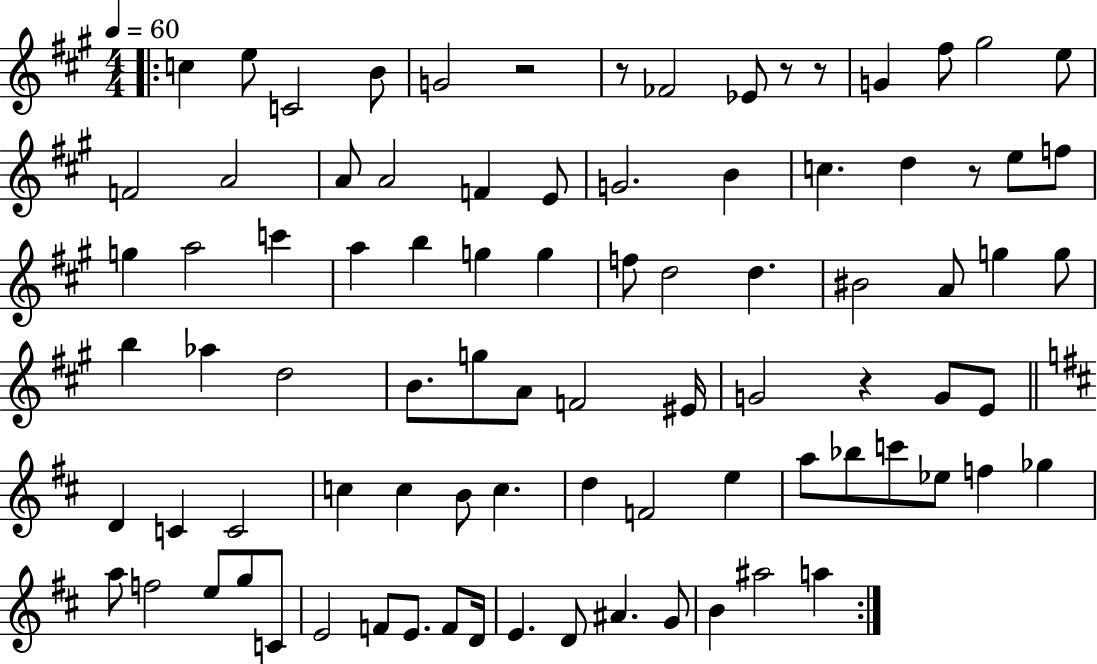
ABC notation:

X:1
T:
M:4/4
L:1/8
Q:1/4=60
K:A
|: =c2 e =C4 B | =G4 z4 | z _F4 _E z z | =G2 f ^g4 e |
=F4 A4 | A A4 =F2 E | =G6 B2 | =c3 d2 z e =f |
=g2 a4 =c'2 | a2 b2 =g2 =g2 | =f d4 d3 | ^B4 A =g2 =g |
b2 _a2 d4 | B3/2 =g A =F4 ^E/2 | =G4 z2 =G E ||
K:Bm
D2 =C2 =C4 | =c2 =c2 B =c3 | d2 =F4 e2 | a _b =c' _e =f2 _g2 |
a =f4 e g =C | E4 =F E3/2 =F D/2 | E3 D ^A3 G | B2 ^a4 =a2 :|